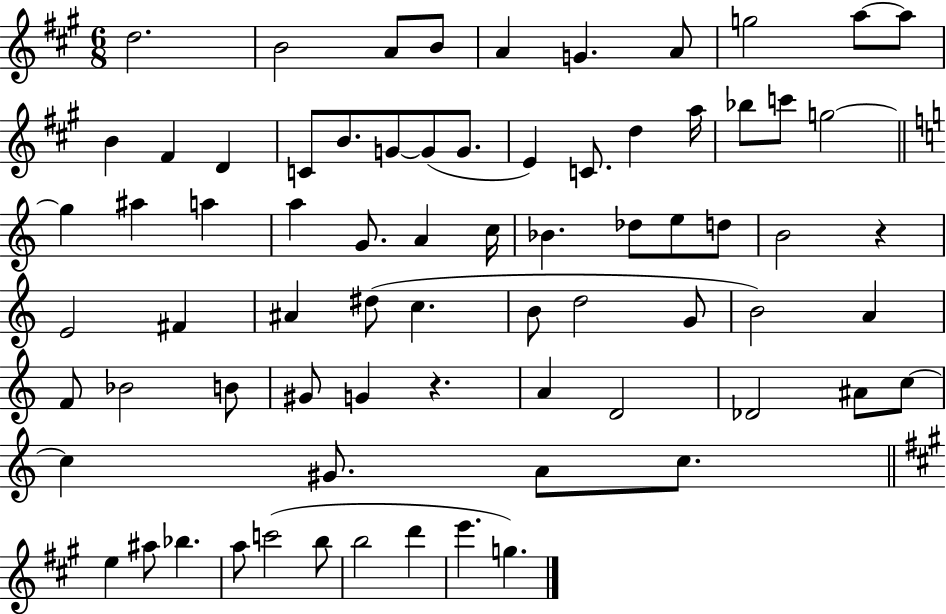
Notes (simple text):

D5/h. B4/h A4/e B4/e A4/q G4/q. A4/e G5/h A5/e A5/e B4/q F#4/q D4/q C4/e B4/e. G4/e G4/e G4/e. E4/q C4/e. D5/q A5/s Bb5/e C6/e G5/h G5/q A#5/q A5/q A5/q G4/e. A4/q C5/s Bb4/q. Db5/e E5/e D5/e B4/h R/q E4/h F#4/q A#4/q D#5/e C5/q. B4/e D5/h G4/e B4/h A4/q F4/e Bb4/h B4/e G#4/e G4/q R/q. A4/q D4/h Db4/h A#4/e C5/e C5/q G#4/e. A4/e C5/e. E5/q A#5/e Bb5/q. A5/e C6/h B5/e B5/h D6/q E6/q. G5/q.